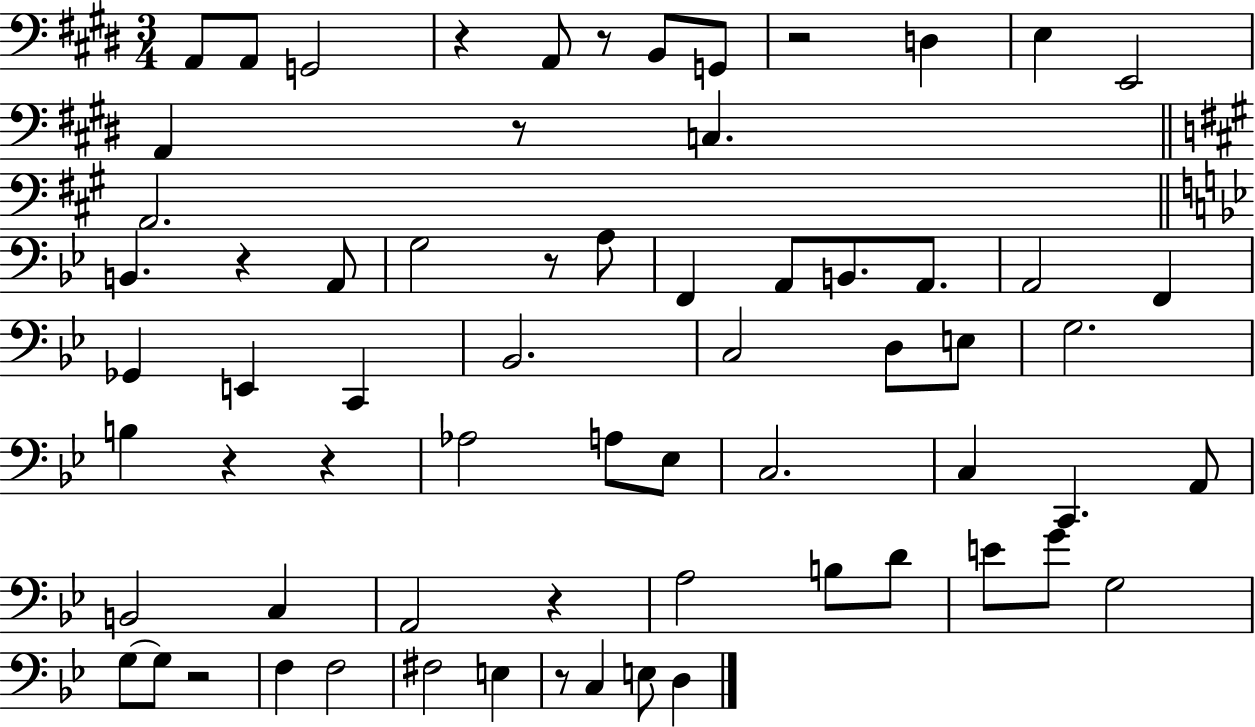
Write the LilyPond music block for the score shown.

{
  \clef bass
  \numericTimeSignature
  \time 3/4
  \key e \major
  a,8 a,8 g,2 | r4 a,8 r8 b,8 g,8 | r2 d4 | e4 e,2 | \break a,4 r8 c4. | \bar "||" \break \key a \major a,2. | \bar "||" \break \key g \minor b,4. r4 a,8 | g2 r8 a8 | f,4 a,8 b,8. a,8. | a,2 f,4 | \break ges,4 e,4 c,4 | bes,2. | c2 d8 e8 | g2. | \break b4 r4 r4 | aes2 a8 ees8 | c2. | c4 c,4. a,8 | \break b,2 c4 | a,2 r4 | a2 b8 d'8 | e'8 g'8 g2 | \break g8~ g8 r2 | f4 f2 | fis2 e4 | r8 c4 e8 d4 | \break \bar "|."
}